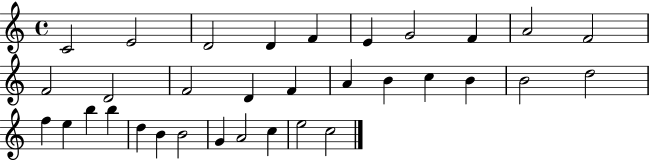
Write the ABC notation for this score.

X:1
T:
M:C
L:1/8
K:C
C4 E4 | D4 D2 F2 | E2 G4 F2 | A4 F4 |
F4 D4 | F4 D2 F2 | A2 B2 c2 B2 | B4 d4 |
f2 e2 b2 b2 | d2 B2 B4 | G2 A4 c2 | e4 c4 |]